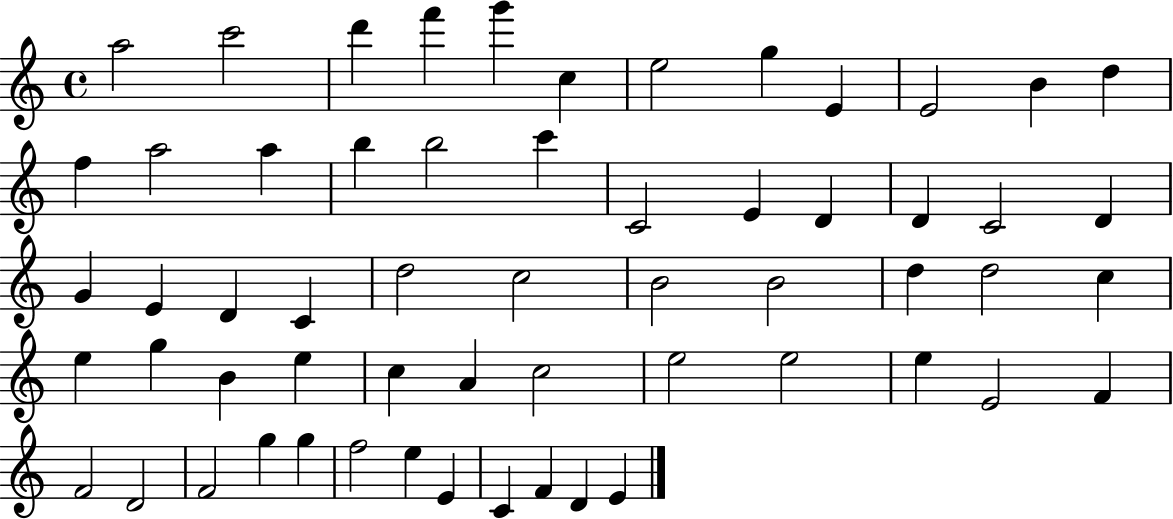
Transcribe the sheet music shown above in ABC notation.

X:1
T:
M:C
L:1/8
K:C
a4 c'4 | d'2 f'2 g'2 c2 | e4 g2 E2 | E4 B2 d2 |
f2 a4 a2 | b2 b4 c'2 | C4 E2 D2 | D2 C4 D2 |
G2 E2 D2 C2 | d4 c4 | B4 B4 | d2 d4 c2 |
e2 g2 B2 e2 | c2 A2 c4 | e4 e4 | e2 E4 F2 |
F4 D4 | F4 g2 g2 | f4 e2 E2 | C2 F2 D2 E2 |]